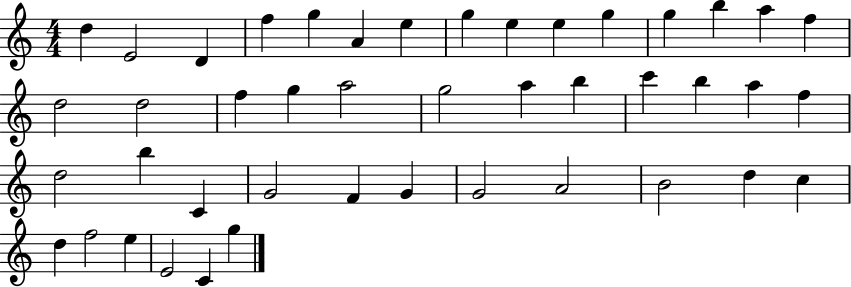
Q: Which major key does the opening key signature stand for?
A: C major